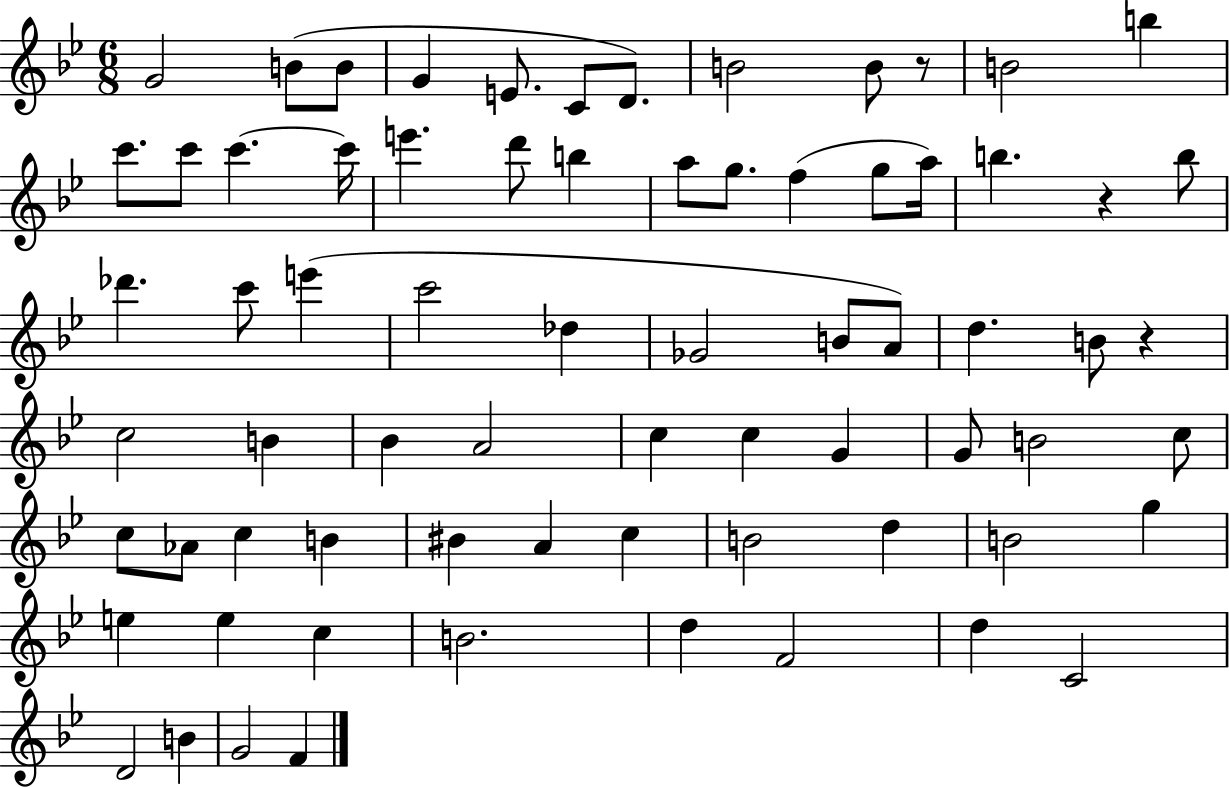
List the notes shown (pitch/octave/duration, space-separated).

G4/h B4/e B4/e G4/q E4/e. C4/e D4/e. B4/h B4/e R/e B4/h B5/q C6/e. C6/e C6/q. C6/s E6/q. D6/e B5/q A5/e G5/e. F5/q G5/e A5/s B5/q. R/q B5/e Db6/q. C6/e E6/q C6/h Db5/q Gb4/h B4/e A4/e D5/q. B4/e R/q C5/h B4/q Bb4/q A4/h C5/q C5/q G4/q G4/e B4/h C5/e C5/e Ab4/e C5/q B4/q B#4/q A4/q C5/q B4/h D5/q B4/h G5/q E5/q E5/q C5/q B4/h. D5/q F4/h D5/q C4/h D4/h B4/q G4/h F4/q